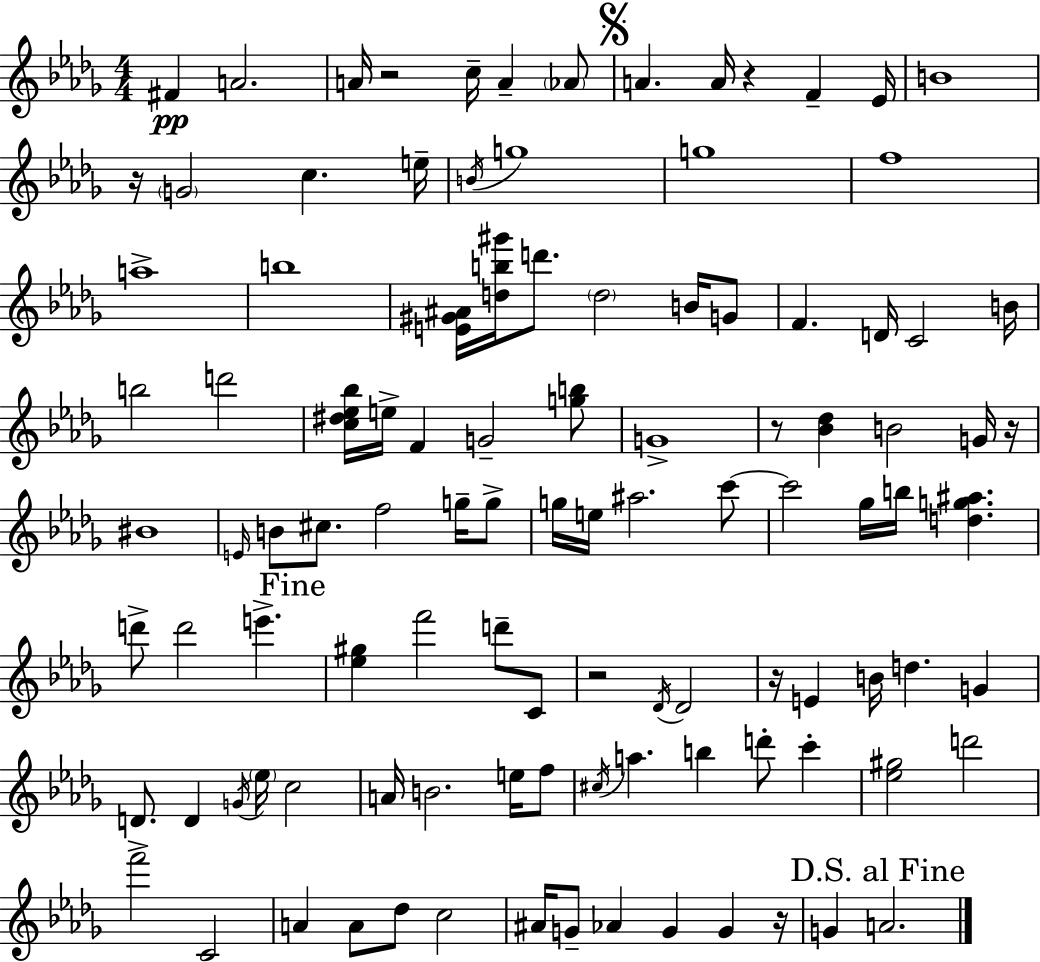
X:1
T:
M:4/4
L:1/8
K:Bbm
!pp!^F2 =A6 | =A/2 z4 !tenuto!c/2 !tenuto!=A2 _A !segno!| =A3 =A/2 z2 !tenuto!F2 E/2 | =B8 |
z/2 =G4 c3 !tenuto!=e/2 | {/=B/2} =g8 | =g8 | f8 |
!accent!=a8 | =b8 | [=E^G^A]/2 [=d=b^g']/2 =d'3/2 =d4 =B/2 =G | F3 =D/2 C4 =B/2 |
=b4 =d'4 | [c^deb]/2 !accent!=e/2 F2 !tenuto!=G4 [=g=b] | !accent!=G8 | z [Bd]2 =B4 =G/2 z/2 |
^B8 | {=E/2} =B ^c3/2 f4 !tenuto!=g/2 !accent!=g | =g/2 =e/2 ^a6 c'- | c'4 g/2 =b/2 [=d=g^a]3 |
!accent!=d' =d'4 !accent!=e'3 "^Fine"| [e^g]2 f'4 !tenuto!=d' C | z4 {/D/2} D4 | z/2 =E2 =B/2 =d3 =G2 |
!accent!=D3/2 =D2 {/=G/2} e/2 c4 | =A/2 =B6 =e/2 f | {/^c/2} =a3 =b2 .=d' .=c'2 | [e^g]4 =d'4 |
f'4 C4 | =A2 =A d c4 | ^A/2 !tenuto!=G _A2 =G2 =G2 z/2 | =G2 =A6 "^D.S. al Fine"|]